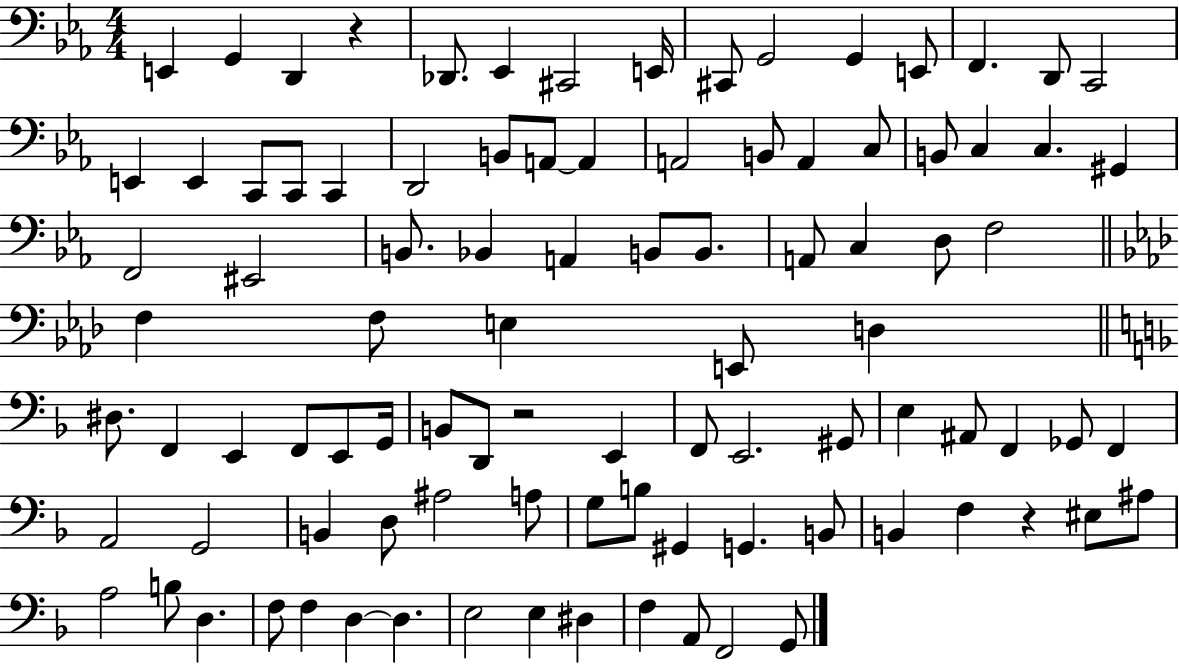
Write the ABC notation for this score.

X:1
T:
M:4/4
L:1/8
K:Eb clef=bass
=E,,2 G,,2 D,,2 z2 | _D,,3/2 E,,2 ^C,,4 =E,,/2 | ^C,, G,,4 G,,2 =E,, | F,,3 D,, C,,4 |
=E,,2 =E,,2 C,, C,, C,,2 | D,,4 =B,, =A,,- =A,,2 | =A,,4 =B,, =A,,2 C, | =B,, C,2 C,3 ^G,,2 |
F,,4 ^E,,4 | =B,,3/2 _B,,2 =A,,2 =B,, =B,,3/2 | =A,, C,2 D, F,4 ||
K:Fm clef=bass
F,2 F, =E,2 =E,, =D,2 ||
K:F clef=bass
^D,3/2 F,,2 E,,2 F,, E,, G,,/2 | =B,, D,, z4 E,,2 | F,, E,,6 ^G,, | E,2 ^A,, F,,2 _G,, F,,2 |
A,,4 G,,4 | =B,,2 D, ^A,4 =A, | G, =B, ^G,,2 =G,,3 =B,, | =B,,2 F,2 z2 ^E, ^A, |
A,4 =B, D,3 | F, F,2 D,2- D,3 | E,4 E,2 ^D,2 | F,2 A,, F,,4 G,, |]